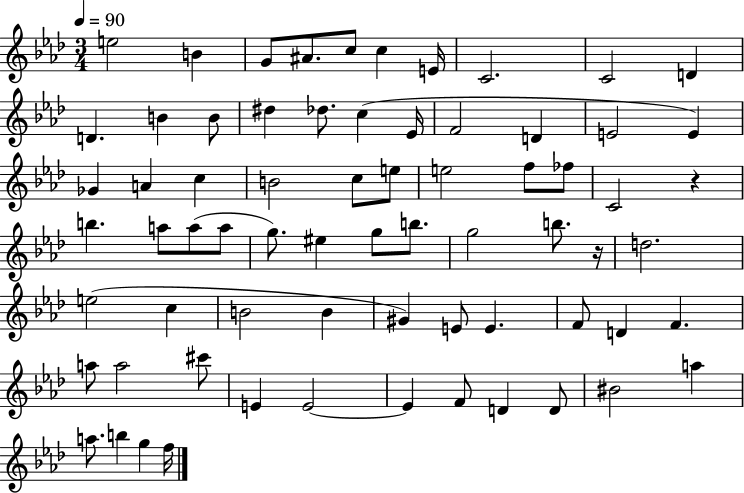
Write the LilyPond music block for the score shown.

{
  \clef treble
  \numericTimeSignature
  \time 3/4
  \key aes \major
  \tempo 4 = 90
  e''2 b'4 | g'8 ais'8. c''8 c''4 e'16 | c'2. | c'2 d'4 | \break d'4. b'4 b'8 | dis''4 des''8. c''4( ees'16 | f'2 d'4 | e'2 e'4) | \break ges'4 a'4 c''4 | b'2 c''8 e''8 | e''2 f''8 fes''8 | c'2 r4 | \break b''4. a''8 a''8( a''8 | g''8.) eis''4 g''8 b''8. | g''2 b''8. r16 | d''2. | \break e''2( c''4 | b'2 b'4 | gis'4) e'8 e'4. | f'8 d'4 f'4. | \break a''8 a''2 cis'''8 | e'4 e'2~ | e'4 f'8 d'4 d'8 | bis'2 a''4 | \break a''8. b''4 g''4 f''16 | \bar "|."
}